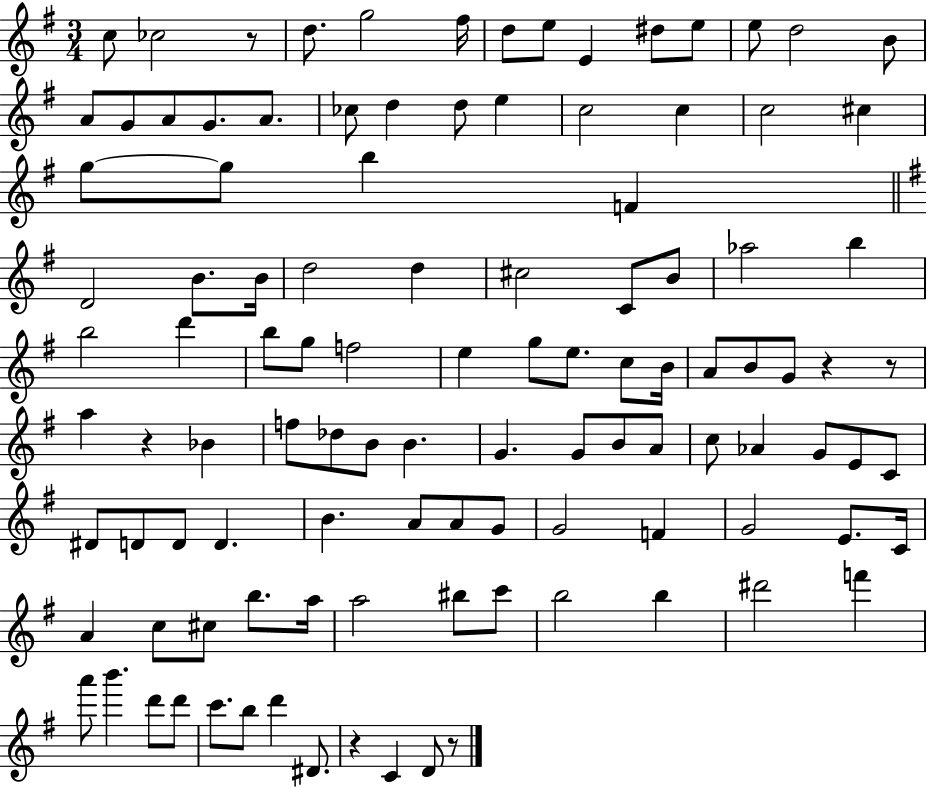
C5/e Cb5/h R/e D5/e. G5/h F#5/s D5/e E5/e E4/q D#5/e E5/e E5/e D5/h B4/e A4/e G4/e A4/e G4/e. A4/e. Cb5/e D5/q D5/e E5/q C5/h C5/q C5/h C#5/q G5/e G5/e B5/q F4/q D4/h B4/e. B4/s D5/h D5/q C#5/h C4/e B4/e Ab5/h B5/q B5/h D6/q B5/e G5/e F5/h E5/q G5/e E5/e. C5/e B4/s A4/e B4/e G4/e R/q R/e A5/q R/q Bb4/q F5/e Db5/e B4/e B4/q. G4/q. G4/e B4/e A4/e C5/e Ab4/q G4/e E4/e C4/e D#4/e D4/e D4/e D4/q. B4/q. A4/e A4/e G4/e G4/h F4/q G4/h E4/e. C4/s A4/q C5/e C#5/e B5/e. A5/s A5/h B#5/e C6/e B5/h B5/q D#6/h F6/q A6/e B6/q. D6/e D6/e C6/e. B5/e D6/q D#4/e. R/q C4/q D4/e R/e